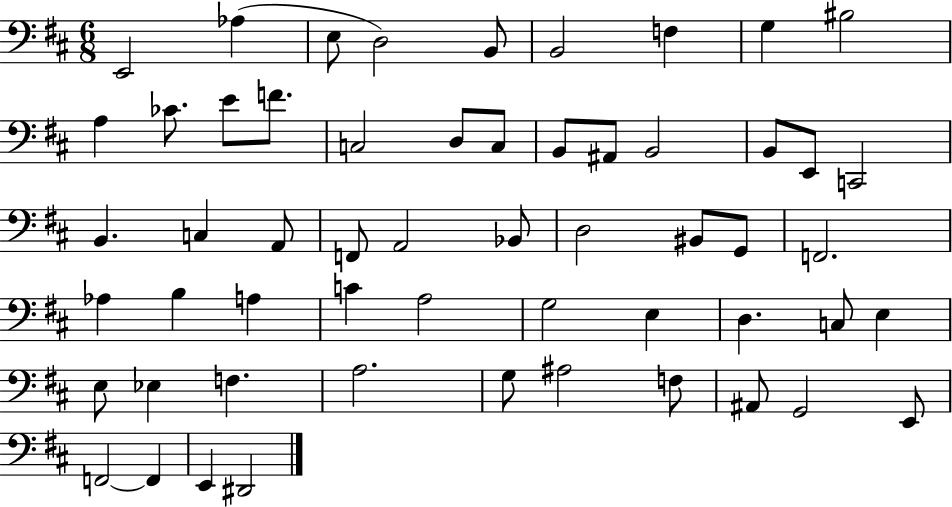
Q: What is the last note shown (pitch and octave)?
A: D#2